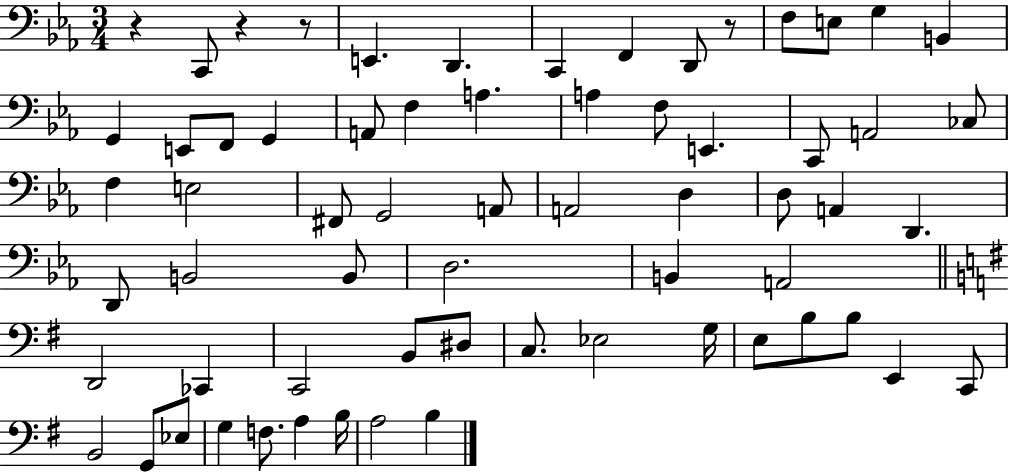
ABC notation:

X:1
T:
M:3/4
L:1/8
K:Eb clef=bass
z2 C,, z2 z | =E,,3 D,,3 | C,,2 F,,2 D,, z | F, =E, G,2 =B,,2 |
G,,2 =E,, F,, G,,2 | =A,, F,2 =A,3 | =A,2 F, =E,,3 | C,, =A,,4 _C, |
F,2 =E,4 | ^F,, G,,4 =A,, | =A,,4 D,2 | D, =A,,2 D,,3 |
D,, =B,,4 =B,, | D,6 | =B,,2 =A,,4 ||
K:G clef=bass
D,,4 _C,,2 | C,,4 B,, ^D, | C,3/2 _E,4 G,/2 | E, B, B, E,,2 C,, |
B,,4 G,, _E, | G,2 =F,3/2 A,2 B,/2 | A,4 B,2 |]